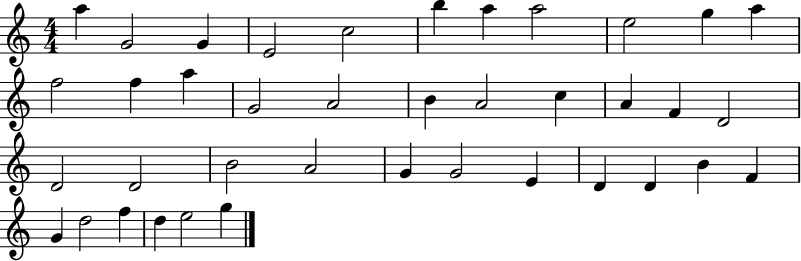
X:1
T:
M:4/4
L:1/8
K:C
a2 G4 G2 | E4 c4 | b2 a2 a4 | e4 g2 a2 |
f4 f2 a2 | G4 A4 | B2 A4 c2 | A2 F2 D4 |
D4 D4 | B4 A4 | G2 G4 E2 | D2 D2 B2 F2 |
G2 d4 f2 | d2 e4 g2 |]